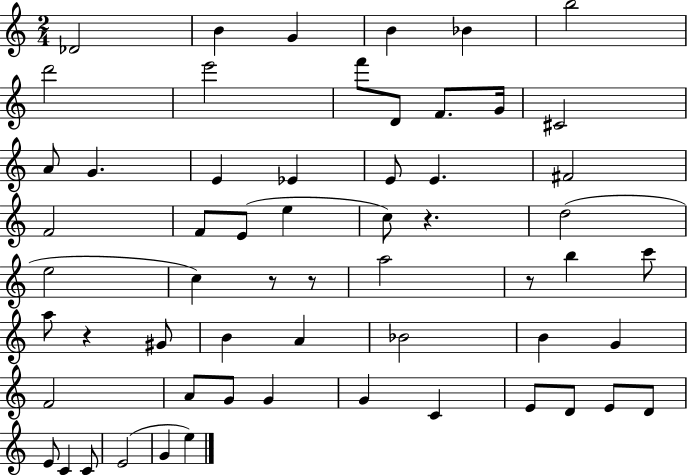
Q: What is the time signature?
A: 2/4